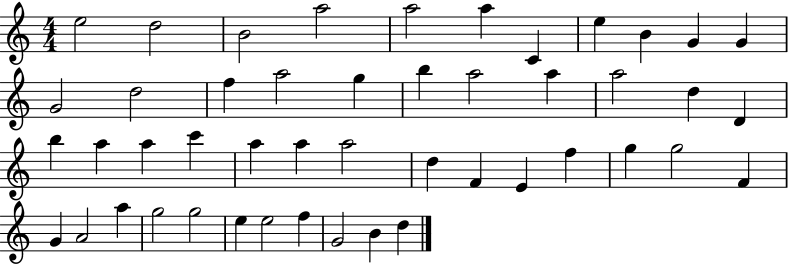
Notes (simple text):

E5/h D5/h B4/h A5/h A5/h A5/q C4/q E5/q B4/q G4/q G4/q G4/h D5/h F5/q A5/h G5/q B5/q A5/h A5/q A5/h D5/q D4/q B5/q A5/q A5/q C6/q A5/q A5/q A5/h D5/q F4/q E4/q F5/q G5/q G5/h F4/q G4/q A4/h A5/q G5/h G5/h E5/q E5/h F5/q G4/h B4/q D5/q